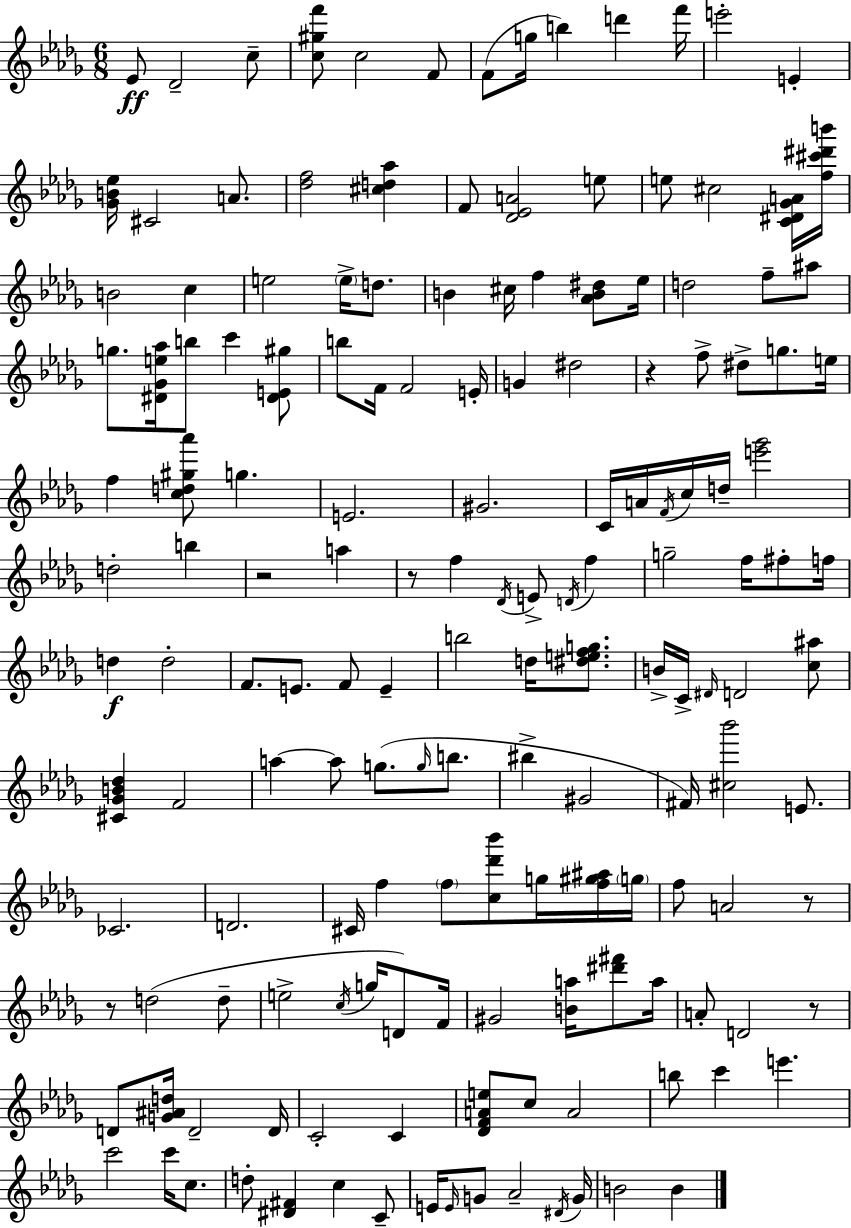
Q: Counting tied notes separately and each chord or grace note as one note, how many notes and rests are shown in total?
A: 159